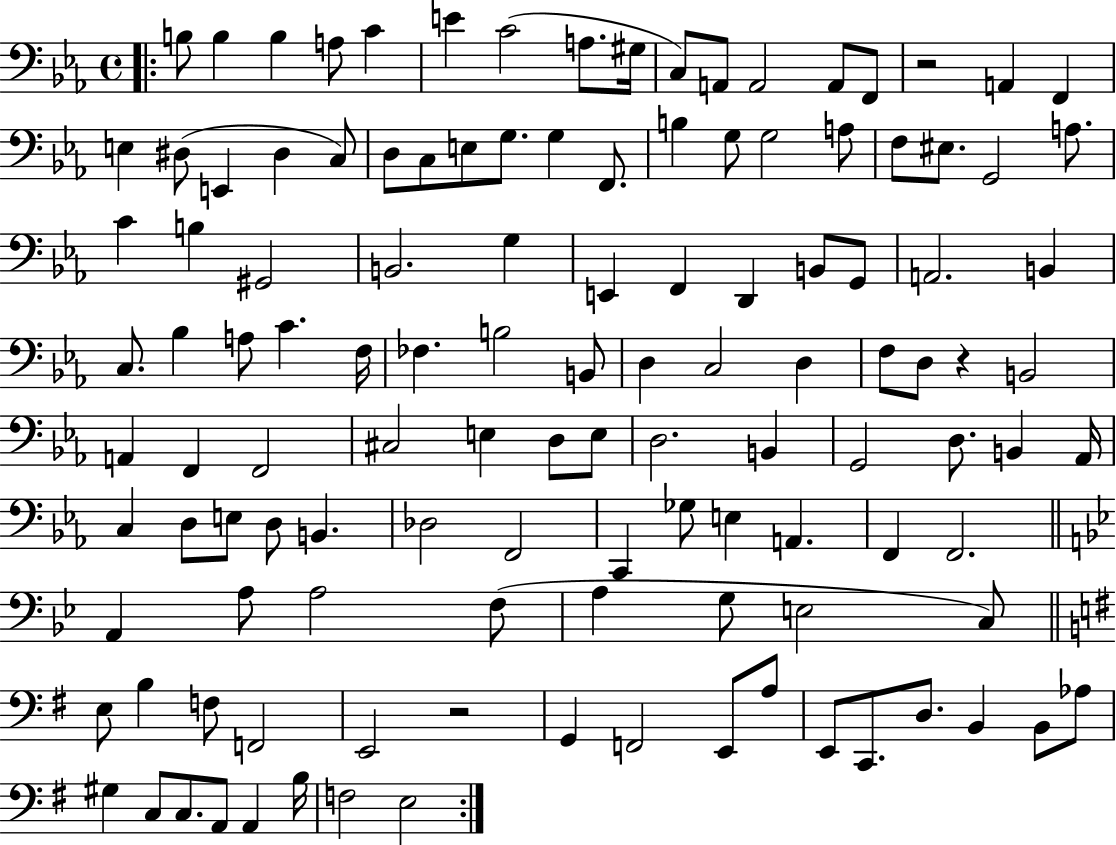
{
  \clef bass
  \time 4/4
  \defaultTimeSignature
  \key ees \major
  \repeat volta 2 { \bar ".|:" b8 b4 b4 a8 c'4 | e'4 c'2( a8. gis16 | c8) a,8 a,2 a,8 f,8 | r2 a,4 f,4 | \break e4 dis8( e,4 dis4 c8) | d8 c8 e8 g8. g4 f,8. | b4 g8 g2 a8 | f8 eis8. g,2 a8. | \break c'4 b4 gis,2 | b,2. g4 | e,4 f,4 d,4 b,8 g,8 | a,2. b,4 | \break c8. bes4 a8 c'4. f16 | fes4. b2 b,8 | d4 c2 d4 | f8 d8 r4 b,2 | \break a,4 f,4 f,2 | cis2 e4 d8 e8 | d2. b,4 | g,2 d8. b,4 aes,16 | \break c4 d8 e8 d8 b,4. | des2 f,2 | c,4 ges8 e4 a,4. | f,4 f,2. | \break \bar "||" \break \key bes \major a,4 a8 a2 f8( | a4 g8 e2 c8) | \bar "||" \break \key g \major e8 b4 f8 f,2 | e,2 r2 | g,4 f,2 e,8 a8 | e,8 c,8. d8. b,4 b,8 aes8 | \break gis4 c8 c8. a,8 a,4 b16 | f2 e2 | }
}